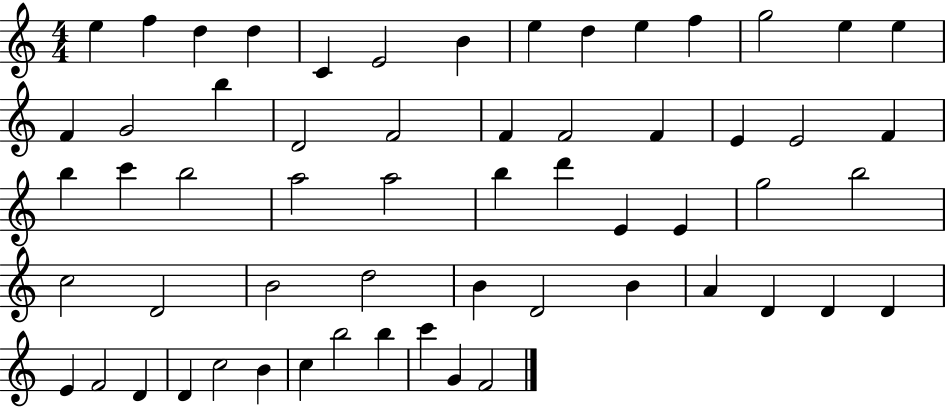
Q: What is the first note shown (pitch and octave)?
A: E5